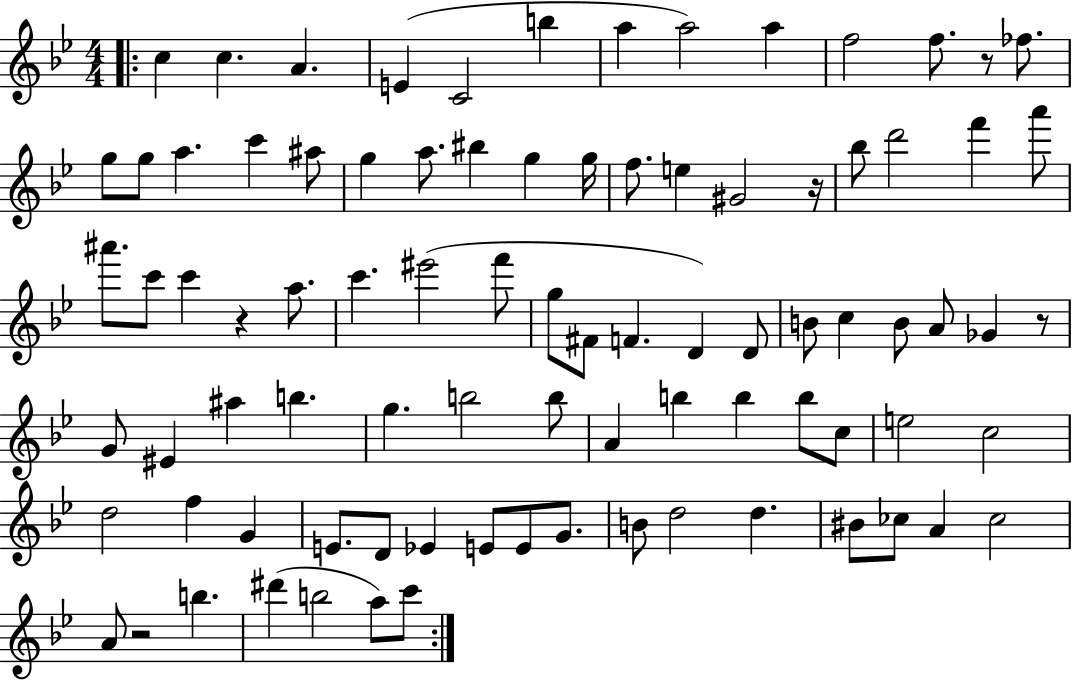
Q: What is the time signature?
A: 4/4